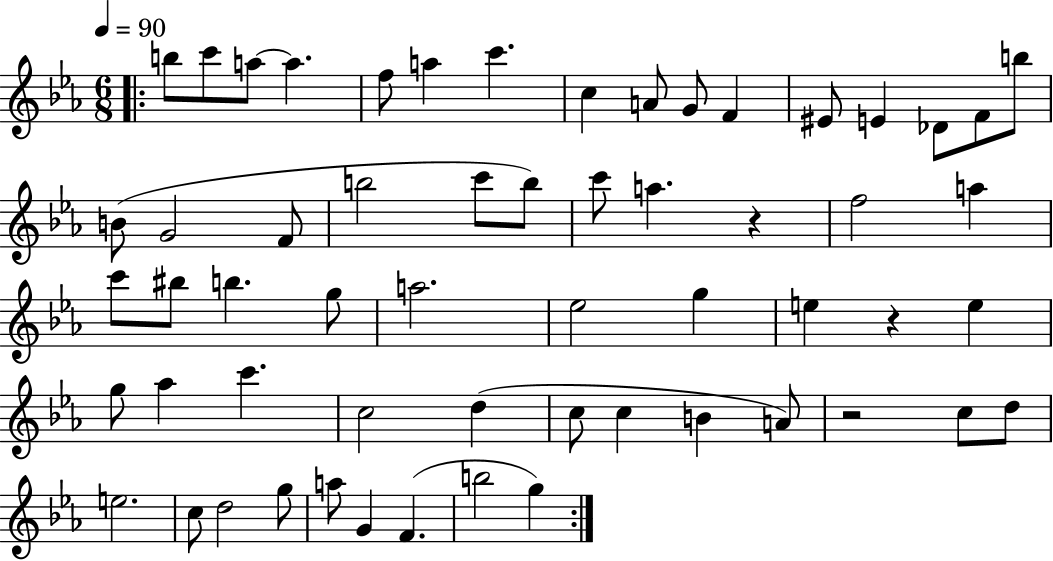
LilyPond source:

{
  \clef treble
  \numericTimeSignature
  \time 6/8
  \key ees \major
  \tempo 4 = 90
  \repeat volta 2 { \bar ".|:" b''8 c'''8 a''8~ a''4. | f''8 a''4 c'''4. | c''4 a'8 g'8 f'4 | eis'8 e'4 des'8 f'8 b''8 | \break b'8( g'2 f'8 | b''2 c'''8 b''8) | c'''8 a''4. r4 | f''2 a''4 | \break c'''8 bis''8 b''4. g''8 | a''2. | ees''2 g''4 | e''4 r4 e''4 | \break g''8 aes''4 c'''4. | c''2 d''4( | c''8 c''4 b'4 a'8) | r2 c''8 d''8 | \break e''2. | c''8 d''2 g''8 | a''8 g'4 f'4.( | b''2 g''4) | \break }
}